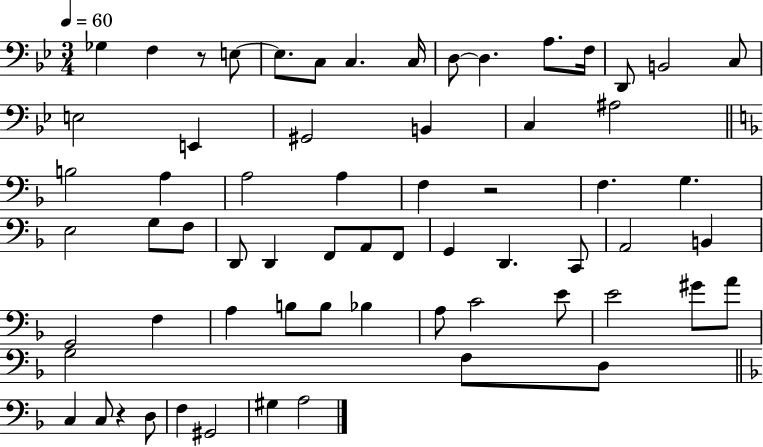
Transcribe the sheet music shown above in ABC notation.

X:1
T:
M:3/4
L:1/8
Q:1/4=60
K:Bb clef=bass
_G,2 F,2 z =E,- | =E,3/2 C, C,3 C,/2 | D,- D,3 A,3/2 F,/2 | D,, =B,,4 C, |
=E,4 =E,,2 | ^G,,4 =B,,2 | C,2 ^A,4 ||
K:F clef=bass
=B,4 A,2 | A,4 A,2 | F,2 z4 | F,3 G,3 |
E,4 G, F, | D,, D,,2 F,, A,, F,, | G,,2 D,,3 C,, | A,,4 =B,,2 |
G,,4 F,2 | A,2 =B, =B, _B,2 | A, C4 E | E4 ^G A |
G,4 F, D, ||
K:F clef=bass
C,2 C, z2 D, | F,2 ^G,,4 | ^G,2 A,4 |]